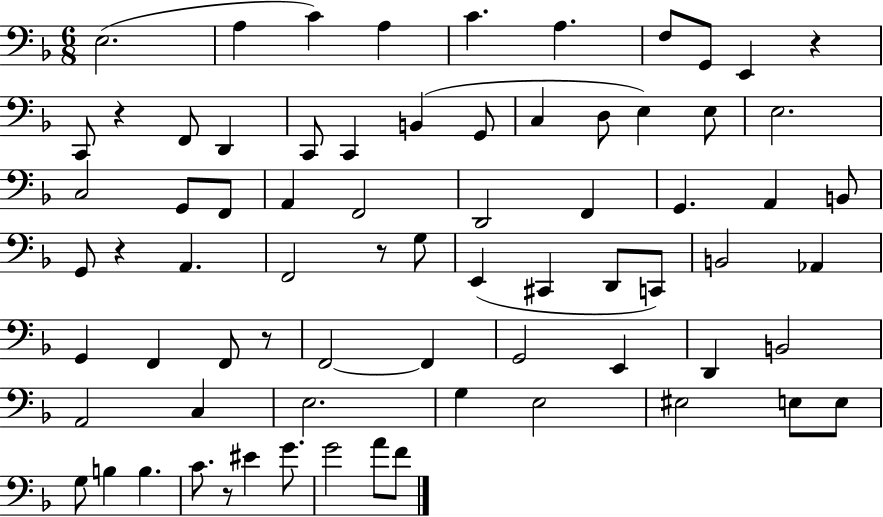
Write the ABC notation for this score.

X:1
T:
M:6/8
L:1/8
K:F clef=bass
(E,6 | A,2 C2) A,2 | C3 A,3 | F, G,, E,,2 z2 |
C,, z2 F,, D,,2 | C,, C,,2 (=B,,2 G,, | C,2 D, E,2) E, | E,6 |
C,4 G,, F,, | A,,2 F,,4 | D,,4 F,,2 | G,,3 A,,2 =B,, |
G,, z2 A,,3 | F,,4 z G, | (E,,2 ^C,,2 D,, =C,,) | =B,,4 _A,,2 |
G,,2 F,,2 F,, z | F,,4- F,,2 | G,,4 E,,2 | D,,2 =B,,4 |
A,,4 C,2 | E,6 | G,2 E,4 | ^E,4 =E, =E, |
G, =B,2 =B,3 | C3/2 z ^E2 G3/2 | G4 A F |]